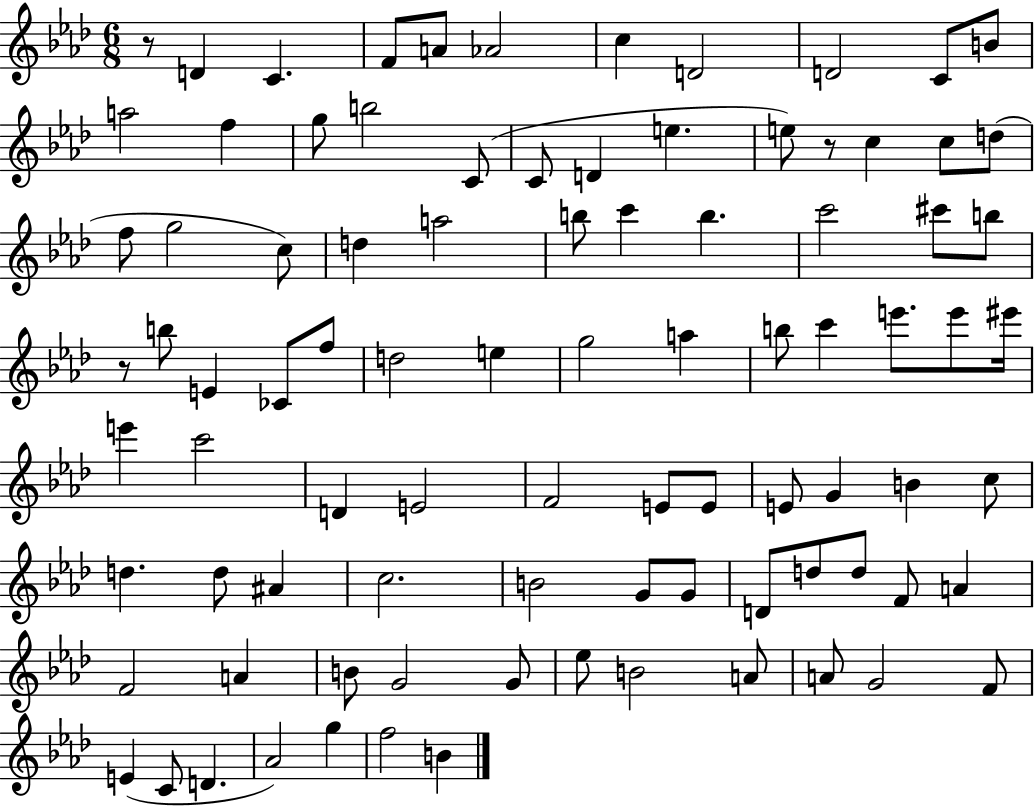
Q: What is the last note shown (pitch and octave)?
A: B4